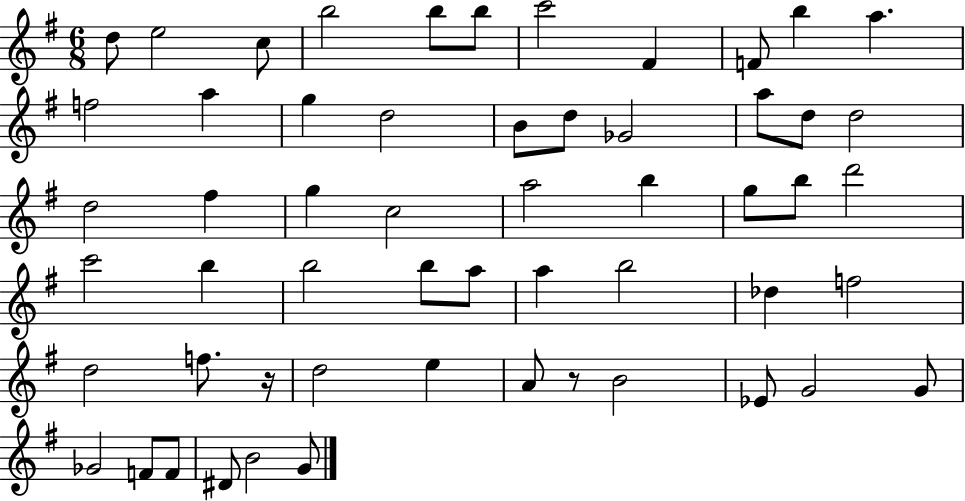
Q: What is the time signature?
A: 6/8